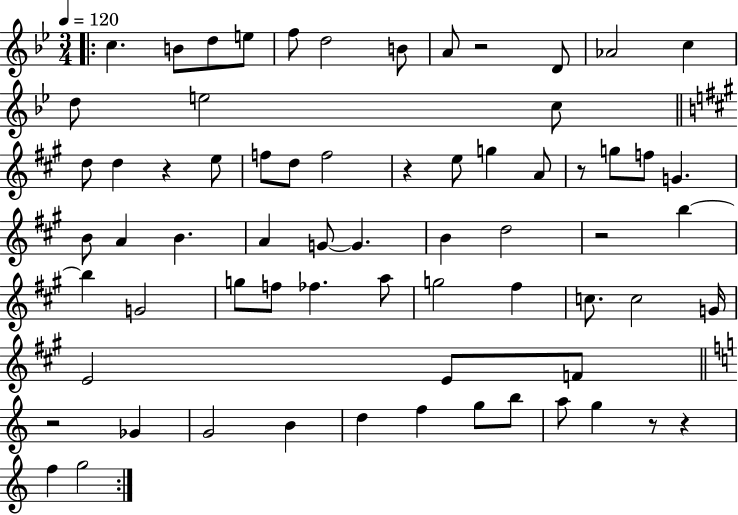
{
  \clef treble
  \numericTimeSignature
  \time 3/4
  \key bes \major
  \tempo 4 = 120
  \repeat volta 2 { \bar ".|:" c''4. b'8 d''8 e''8 | f''8 d''2 b'8 | a'8 r2 d'8 | aes'2 c''4 | \break d''8 e''2 c''8 | \bar "||" \break \key a \major d''8 d''4 r4 e''8 | f''8 d''8 f''2 | r4 e''8 g''4 a'8 | r8 g''8 f''8 g'4. | \break b'8 a'4 b'4. | a'4 g'8~ g'4. | b'4 d''2 | r2 b''4~ | \break b''4 g'2 | g''8 f''8 fes''4. a''8 | g''2 fis''4 | c''8. c''2 g'16 | \break e'2 e'8 f'8 | \bar "||" \break \key a \minor r2 ges'4 | g'2 b'4 | d''4 f''4 g''8 b''8 | a''8 g''4 r8 r4 | \break f''4 g''2 | }
}